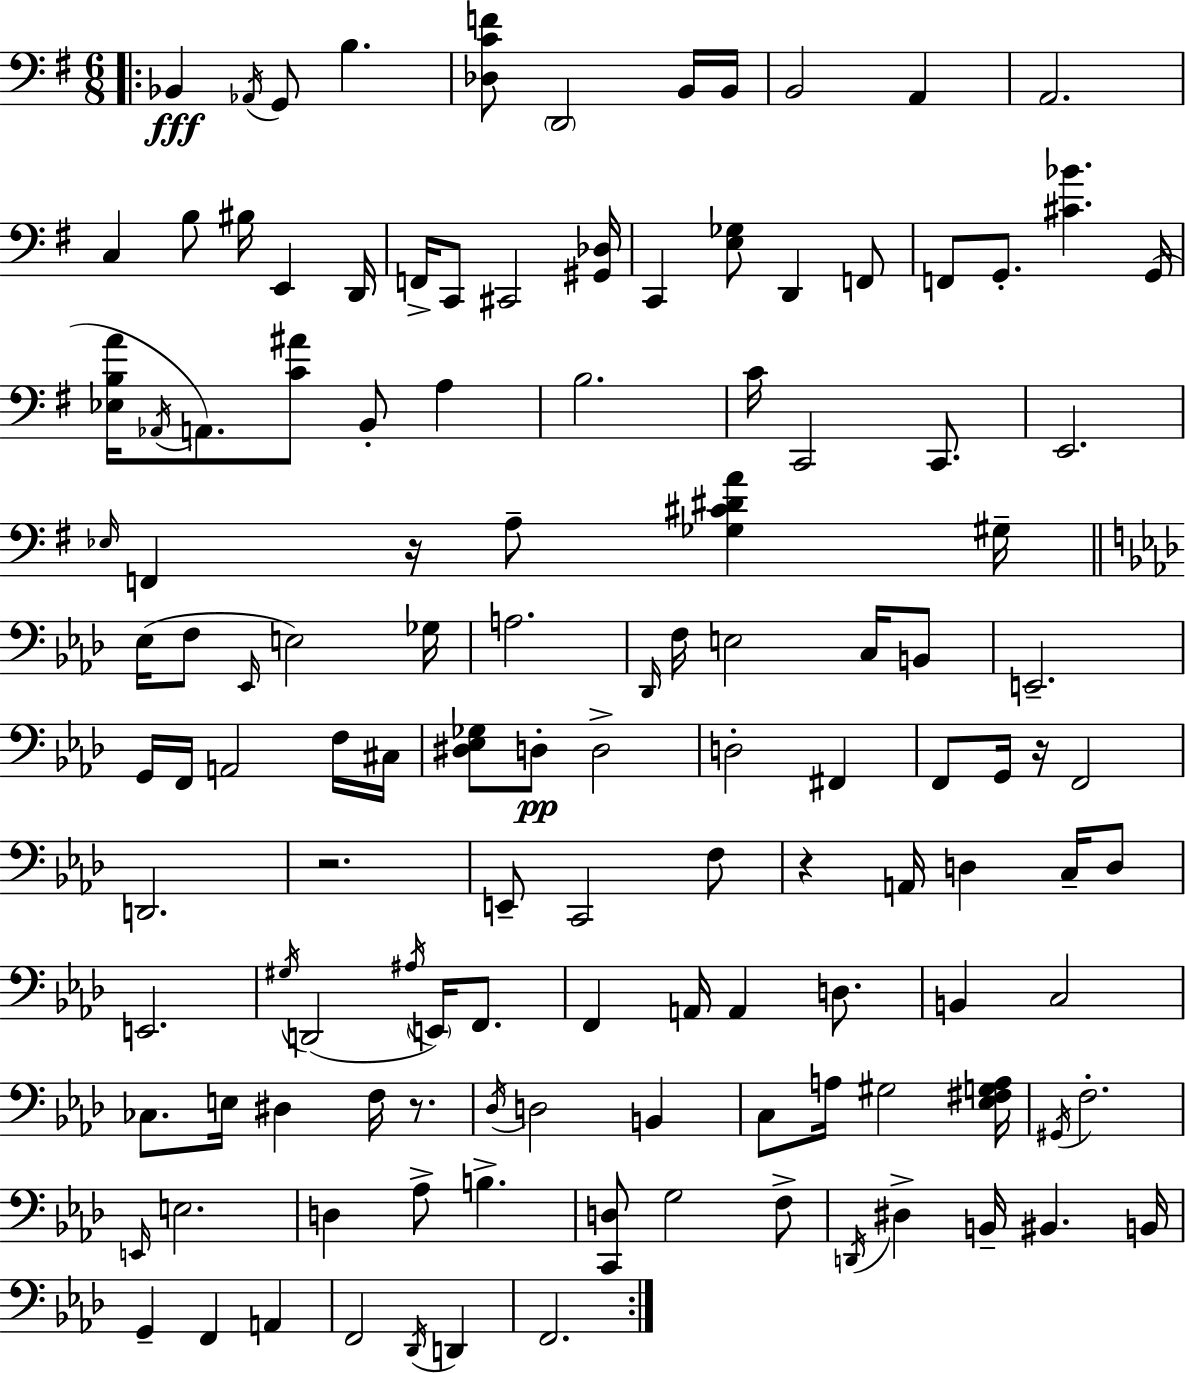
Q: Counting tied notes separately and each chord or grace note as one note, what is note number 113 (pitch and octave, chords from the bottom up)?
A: B2